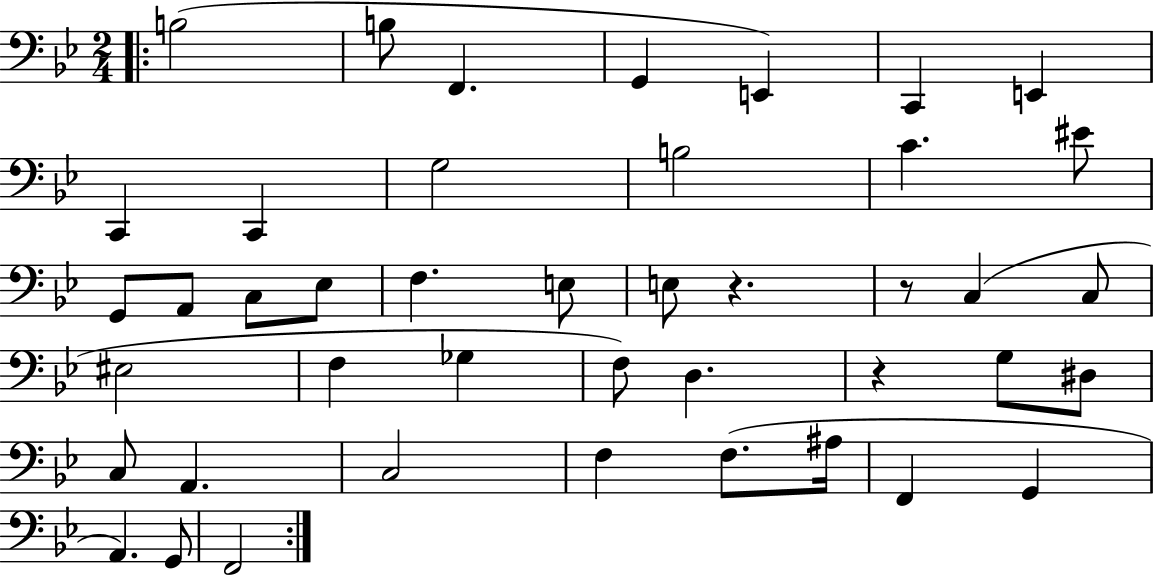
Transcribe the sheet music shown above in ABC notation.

X:1
T:
M:2/4
L:1/8
K:Bb clef=bass
|: (=B,4 | =B, F,,3 | G,,2 =E,,2) | C,,2 =E,,2 |
C,,2 C,,2 | G,4 | =B,4 | C3 ^E |
G,, A,, C, E, | F,3 =E, | =E, z3 | z (C,2 C, |
^E,4 | F,2 _G,2 | F,) D,3 | z2 G, ^D, |
C, A,,3 | C,4 | F,2 (F,3/2 ^A,/2 | F,,2 G,,2 |
A,,3) G,, | F,,4 :|